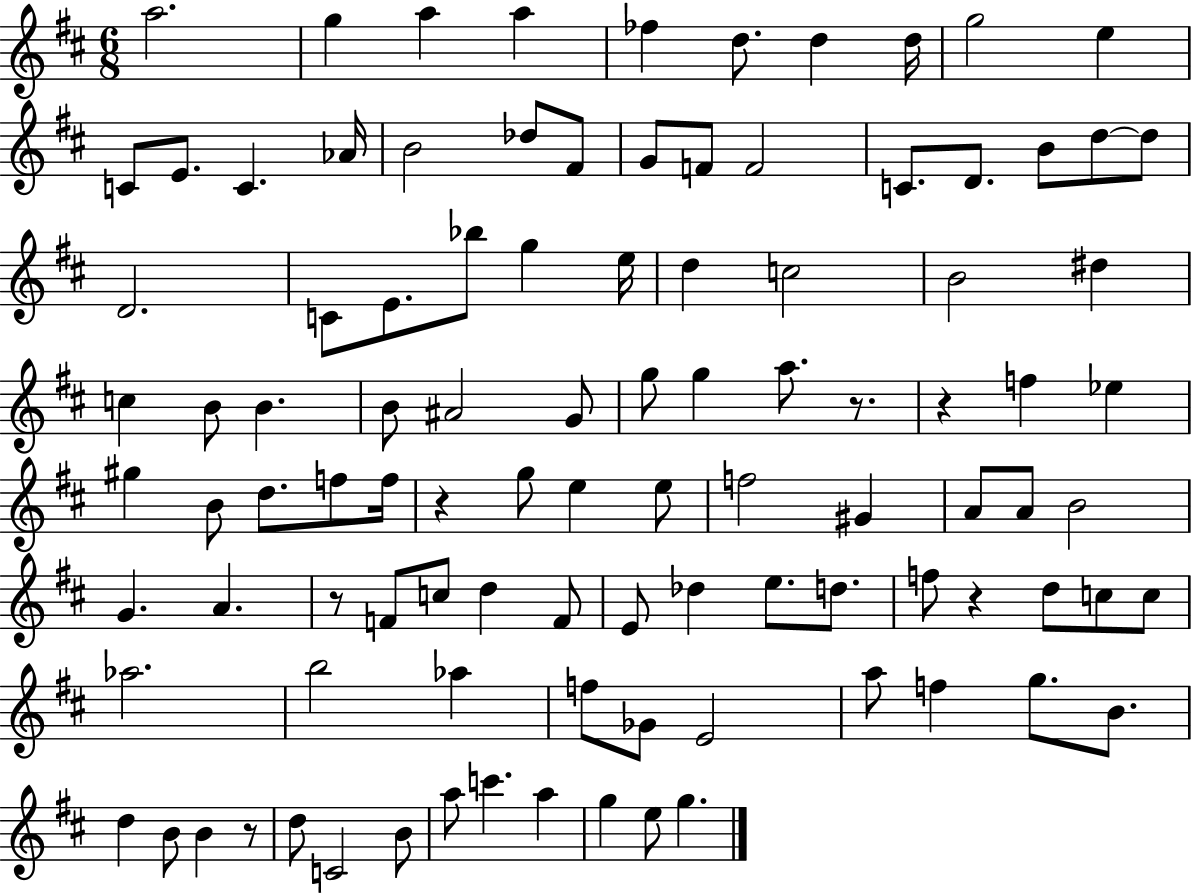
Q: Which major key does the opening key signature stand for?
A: D major